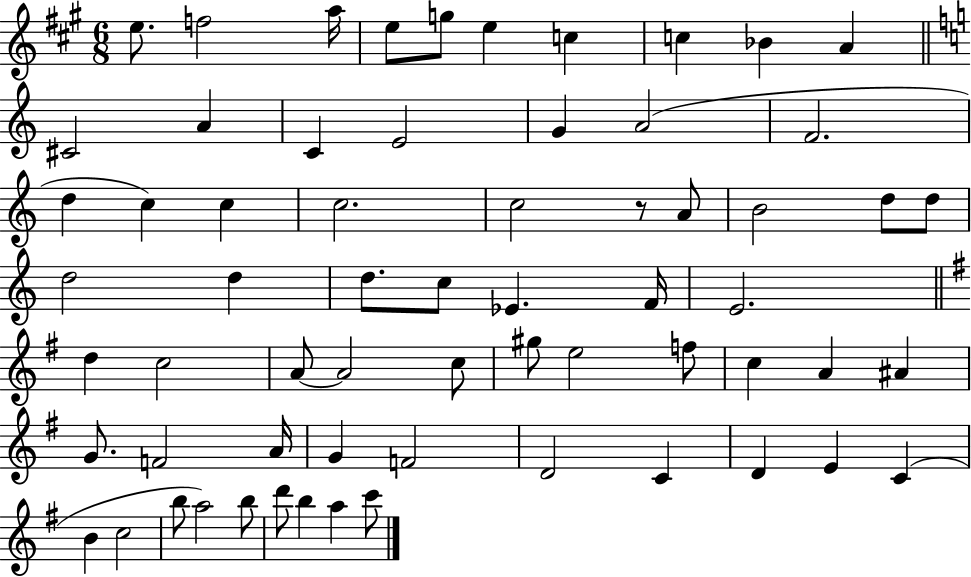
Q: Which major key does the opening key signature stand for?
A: A major